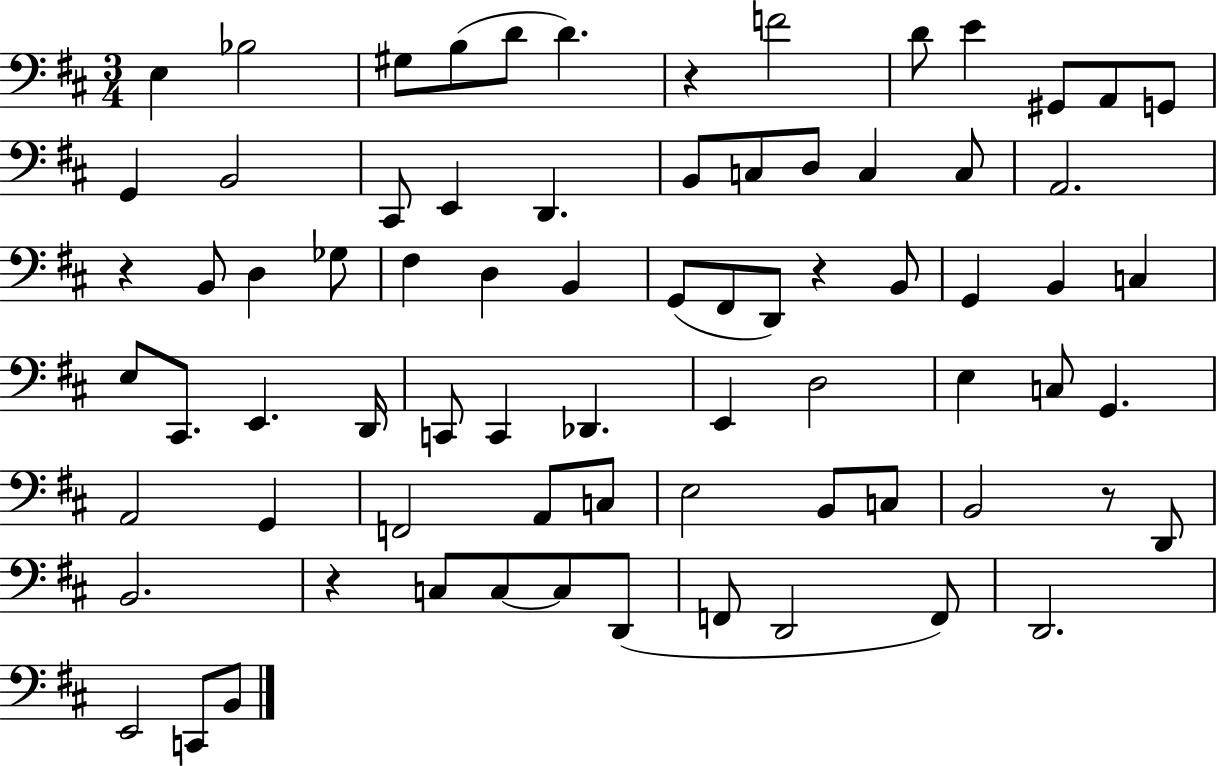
X:1
T:
M:3/4
L:1/8
K:D clef=bass
E,2 _B,4 | ^G, (B, D D3) | z2 =F4 | D E2 ^G,, A,, =G,, |
G,,2 B,,4 | C,, E,,2 D,,3 | B,, =C, D, =C,2 =C, | A,,6 |
z2 B,, D,2 _G, | F,2 D,2 B,,2 | (G,, F,, D,,) z2 B,, | G,,2 B,,2 =C,2 |
E, C,,3/2 E,,3 D,,/2 | =C,, =C,,2 _D,,3 | E,,2 D,4 | E,2 =C, G,,3 |
A,,4 G,,2 | =F,,4 A,, =C, | E,4 B,, =C, | B,,4 z D,, |
B,,6 | z2 =C, =C,- =C, (D,, | =F,, D,,4 =F,,) | D,,6 |
E,,4 =C,, B,, |]